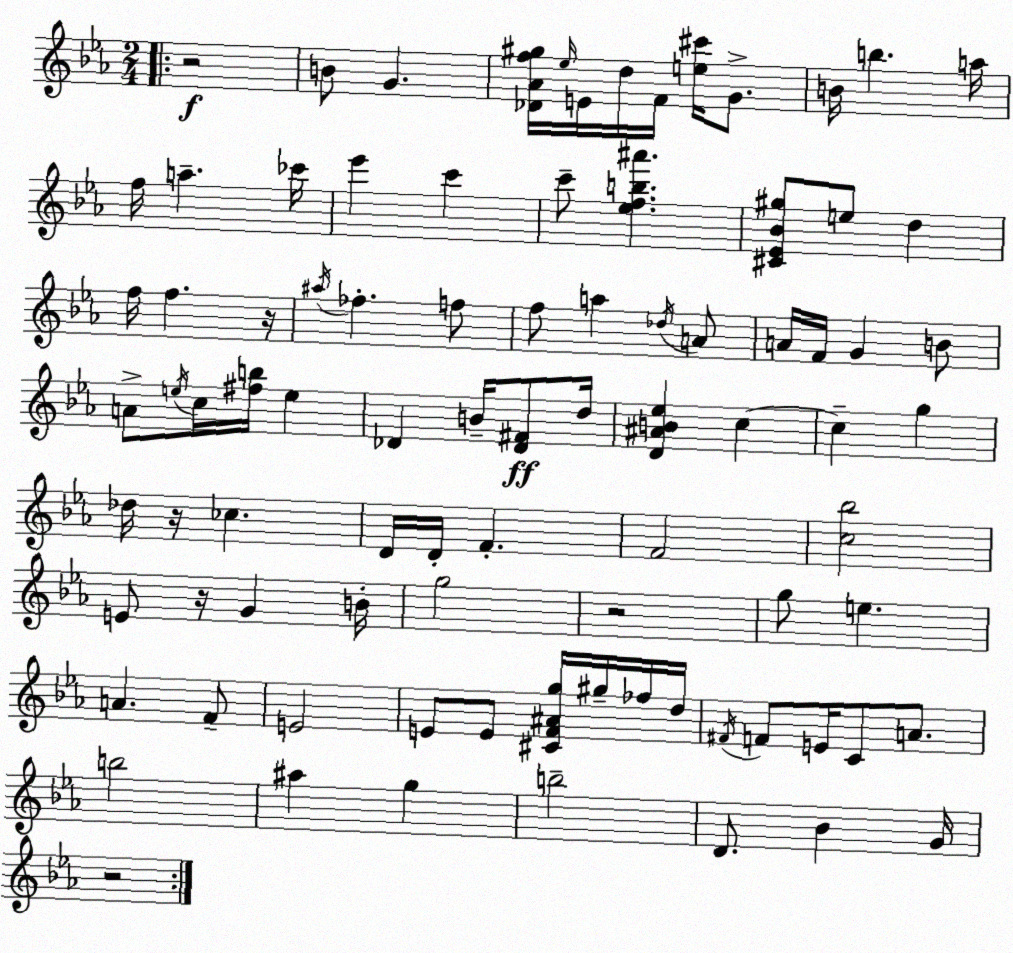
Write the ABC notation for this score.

X:1
T:
M:2/4
L:1/8
K:Eb
|: !f!z4 | =B G3 | [_DAf^g]/2 {e/2} =E/2 =d/2 F/2 [=e^c']/2 !accent!=G3/2 | =B/2 =b3 =a/2 |
f/2 !tenuto!=a3 _c'/2 | e'2 c'2 | !tenuto!c' [ef=b^a']3 | [^CEB^g] =e d2 |
f/2 f3 z/2 | {/^a/2} ._f3 =f | f =a2 {/_d/2} =A | =A/2 F/2 G2 =B |
!accent!=A {/=e/2} c/2 [^f=b]/2 =e2 | _D2 !tenuto!=B/2 !ff![_D^F] =d/2 | [D^A=Be]2 c2- | !tenuto!c2 g2 |
_d/2 z/2 _c3 | D/2 .D/2 .F3 | F4 | [cb]4 |
=E z/2 G2 .=B/2 | g4 | z4 | g =e3 |
=A3 !tenuto!F | =E4 | =E =E [^CF^Ag]/2 !tenuto!^g/2 _f/2 d/2 | {/^F/2} =F =E/2 C =A3/2 |
=b4 | ^a2 g2 | !tenuto!=b4 | D3/2 B2 G/2 |
z4 :|